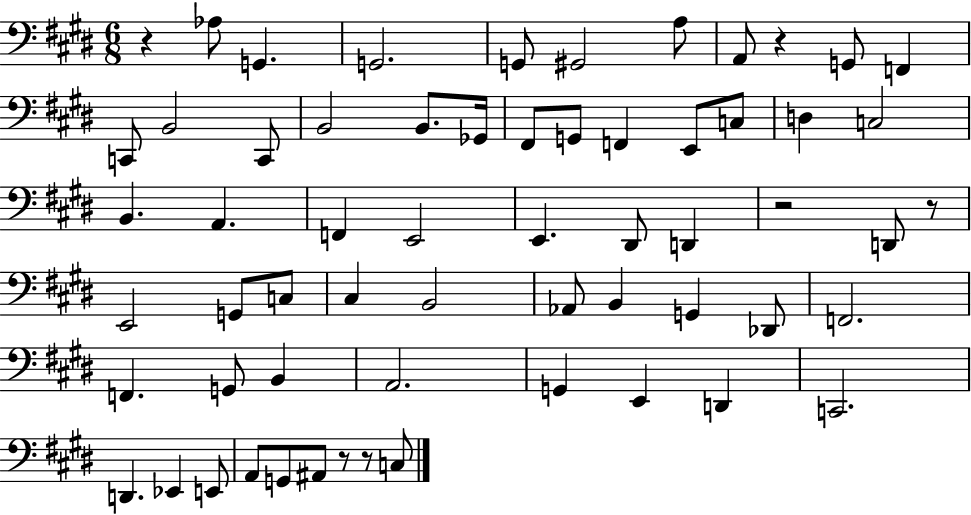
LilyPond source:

{
  \clef bass
  \numericTimeSignature
  \time 6/8
  \key e \major
  r4 aes8 g,4. | g,2. | g,8 gis,2 a8 | a,8 r4 g,8 f,4 | \break c,8 b,2 c,8 | b,2 b,8. ges,16 | fis,8 g,8 f,4 e,8 c8 | d4 c2 | \break b,4. a,4. | f,4 e,2 | e,4. dis,8 d,4 | r2 d,8 r8 | \break e,2 g,8 c8 | cis4 b,2 | aes,8 b,4 g,4 des,8 | f,2. | \break f,4. g,8 b,4 | a,2. | g,4 e,4 d,4 | c,2. | \break d,4. ees,4 e,8 | a,8 g,8 ais,8 r8 r8 c8 | \bar "|."
}